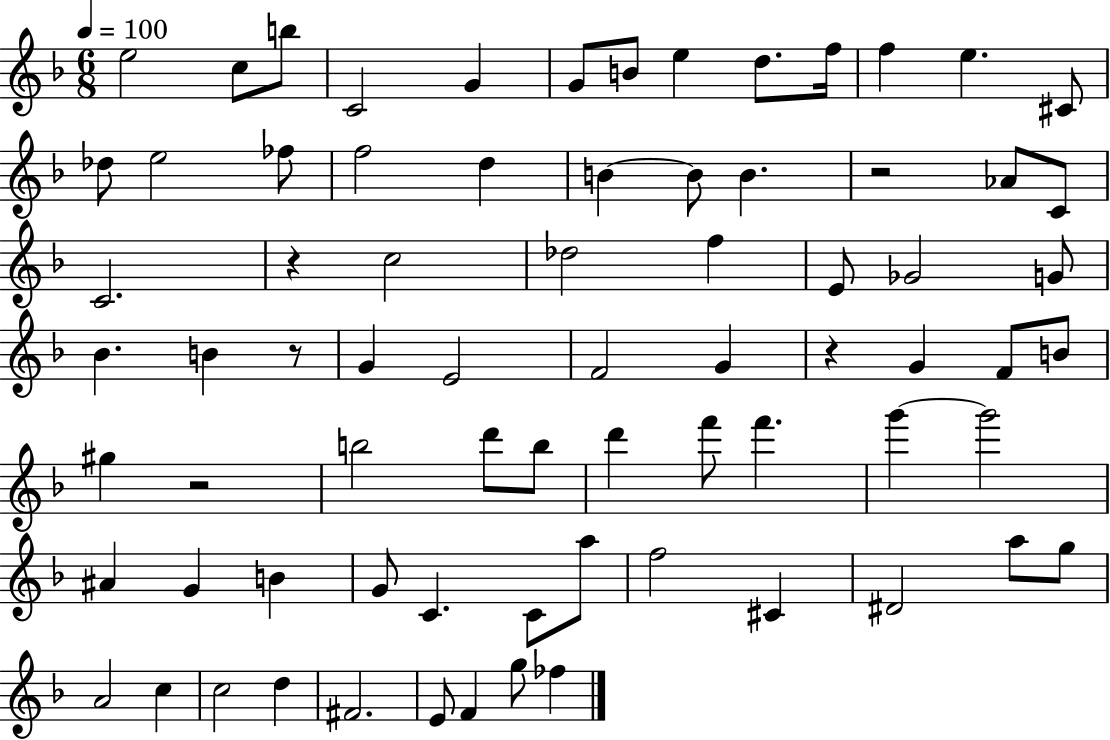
E5/h C5/e B5/e C4/h G4/q G4/e B4/e E5/q D5/e. F5/s F5/q E5/q. C#4/e Db5/e E5/h Fb5/e F5/h D5/q B4/q B4/e B4/q. R/h Ab4/e C4/e C4/h. R/q C5/h Db5/h F5/q E4/e Gb4/h G4/e Bb4/q. B4/q R/e G4/q E4/h F4/h G4/q R/q G4/q F4/e B4/e G#5/q R/h B5/h D6/e B5/e D6/q F6/e F6/q. G6/q G6/h A#4/q G4/q B4/q G4/e C4/q. C4/e A5/e F5/h C#4/q D#4/h A5/e G5/e A4/h C5/q C5/h D5/q F#4/h. E4/e F4/q G5/e Fb5/q